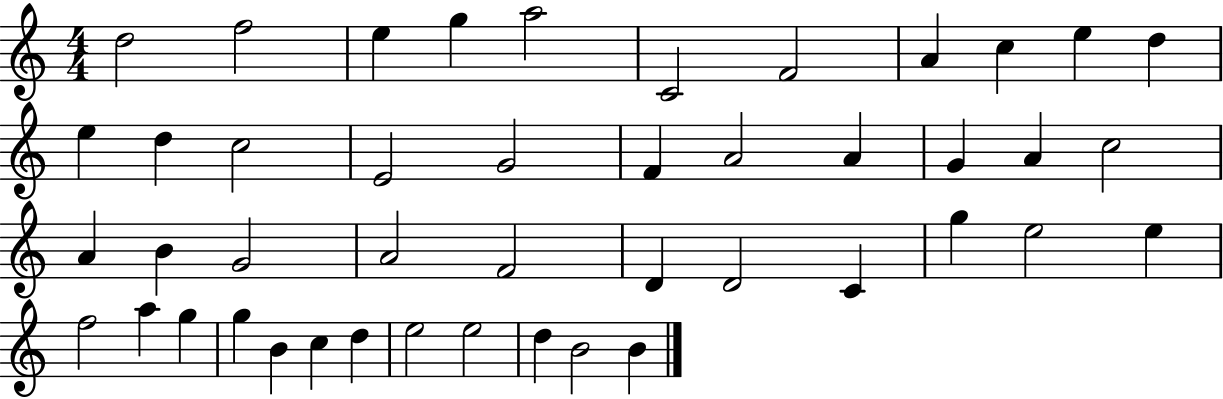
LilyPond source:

{
  \clef treble
  \numericTimeSignature
  \time 4/4
  \key c \major
  d''2 f''2 | e''4 g''4 a''2 | c'2 f'2 | a'4 c''4 e''4 d''4 | \break e''4 d''4 c''2 | e'2 g'2 | f'4 a'2 a'4 | g'4 a'4 c''2 | \break a'4 b'4 g'2 | a'2 f'2 | d'4 d'2 c'4 | g''4 e''2 e''4 | \break f''2 a''4 g''4 | g''4 b'4 c''4 d''4 | e''2 e''2 | d''4 b'2 b'4 | \break \bar "|."
}